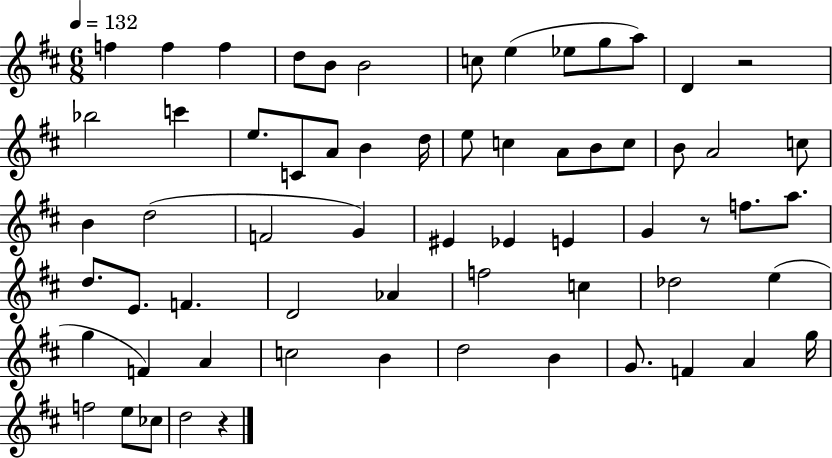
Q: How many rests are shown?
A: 3